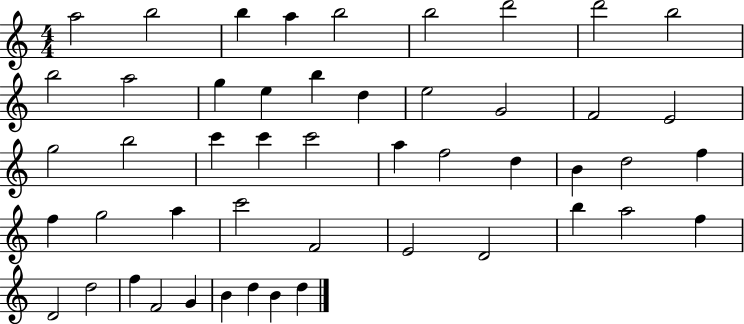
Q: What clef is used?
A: treble